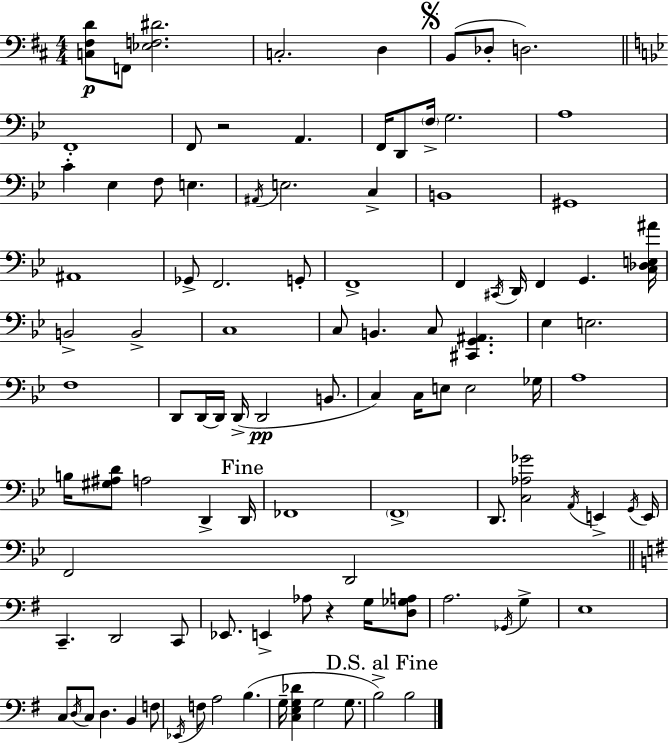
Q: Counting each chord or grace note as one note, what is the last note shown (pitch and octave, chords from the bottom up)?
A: B3